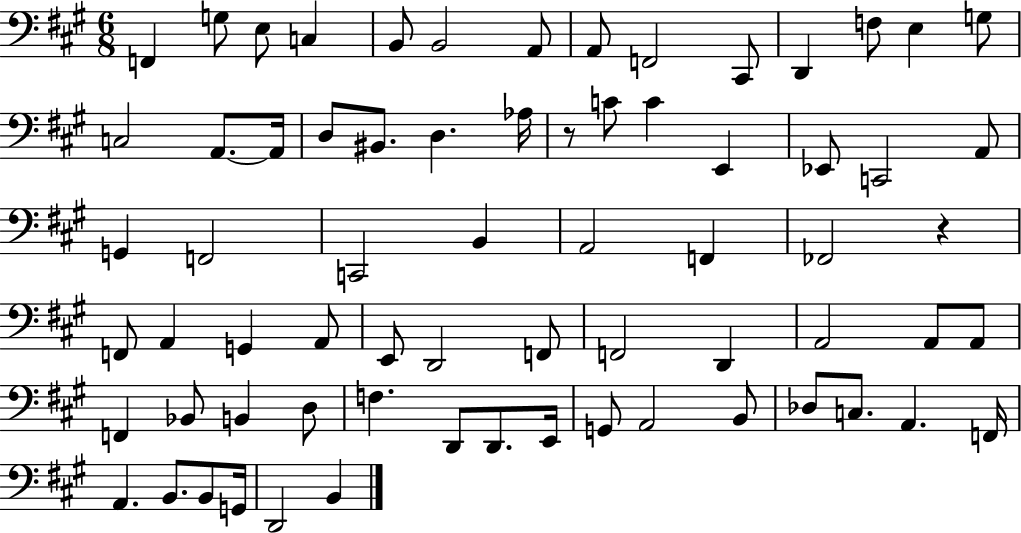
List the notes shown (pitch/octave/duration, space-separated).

F2/q G3/e E3/e C3/q B2/e B2/h A2/e A2/e F2/h C#2/e D2/q F3/e E3/q G3/e C3/h A2/e. A2/s D3/e B#2/e. D3/q. Ab3/s R/e C4/e C4/q E2/q Eb2/e C2/h A2/e G2/q F2/h C2/h B2/q A2/h F2/q Fb2/h R/q F2/e A2/q G2/q A2/e E2/e D2/h F2/e F2/h D2/q A2/h A2/e A2/e F2/q Bb2/e B2/q D3/e F3/q. D2/e D2/e. E2/s G2/e A2/h B2/e Db3/e C3/e. A2/q. F2/s A2/q. B2/e. B2/e G2/s D2/h B2/q